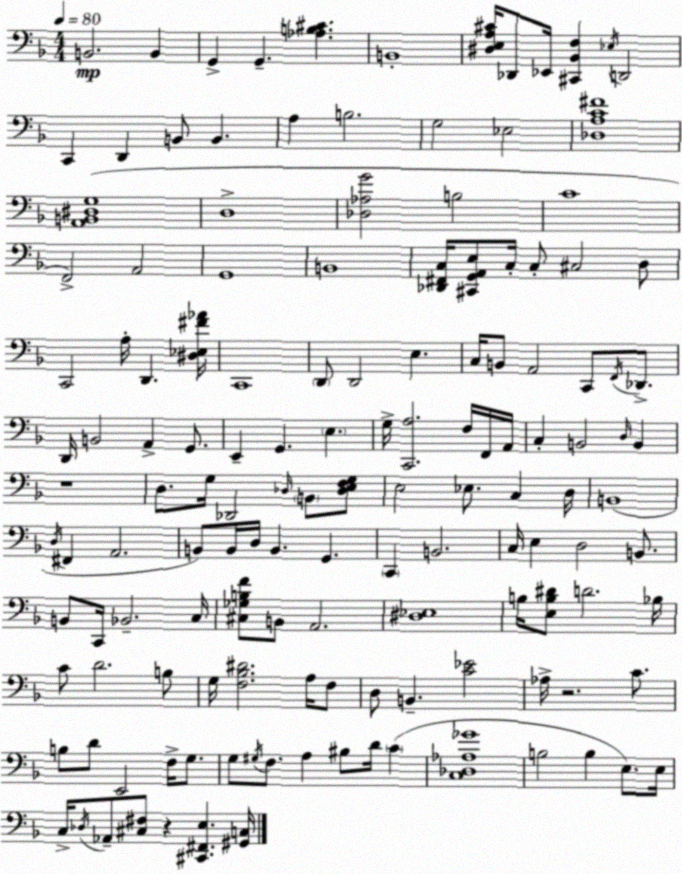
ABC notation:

X:1
T:
M:4/4
L:1/8
Q:1/4=80
K:F clef=bass
!mp!=B,,6 =B,,2 | !accent!G,,2 !tenuto!G,,3 [_A,=B,^C]3 | .=B,,8 | [^D,E,A,^C]/2 _D,, _E,,/2 [^C,,B,,F,]2 {/_E,/2} =D,,4 |
C,,2 D,,2 =B,, =B,,3 | A,2 =B,6 | G,4 _E,4 | [_D,A,C^F]8 |
([A,,=B,,^D,G,]8 | !accent!D,8 | [_D,_A,G]4 =B,4 | C8 |
!accent!F,,4) A,,4 | G,,8 | =B,,8 | [_D,,^F,,C,]/2 [^C,,G,,A,,E,] .=C,/2 .=C, ^C,4 =D, |
C,,4 .A,/2 D,,3 [^D,_E,^F_A]/2 | C,,8 | D,, D,,4 E,3 | C,/2 =B,, A,,4 C,, {/F,,/2} !accent!_D,,3/2 |
D,,/2 =B,,4 !accent!A,,2 G,,3/2 | !tenuto!E,,2 G,,3 E,3 | !accent!G,/2 [C,,A,]6 F,/2 F,,/2 A,,/2 | .C,2 =B,,4 {D,/2} =B,,2 |
z8 | D,3/2 G,/2 _D,,4 {_D,/2} =B,, [_D,E,F,G,] | E,4 _E,3/2 C,2 D,/2 | (=B,,8 |
{/D,/2} ^F,,2 A,,6 | =B,,) =B,,/2 D,/2 =B,,3 G,,3 | C,,2 =B,,6 | C,/2 E,2 D,4 =B,,3/2 |
=B,, C,,/2 !tenuto!_B,,6 C,/2 | [^C,_G,=B,F] =B,, A,,6 | [^D,_E,]8 | =B,/2 [E,=B,^D] =D6 _B,/2 |
C D6 =B, | G,/2 [F,B,^D]6 A,/2 F, | D, !tenuto!=B,,3 [C_E]4 | !accent!_A,/2 z6 C3/2 |
=B, D E,,4 !accent!F,/2 G,3/2 | G, {/^G,/2} F,3/2 A,2 ^B, D/2 (C2 | [C,_D,_A,_G]8 | =B,4 =B,2 E,3/2) E,/2 |
!accent!C,/2 {/_D,/2} !tenuto!_A,, [^C,^F,] z2 [^C,,^F,,E,]3 [^G,,=C,]/2 |]